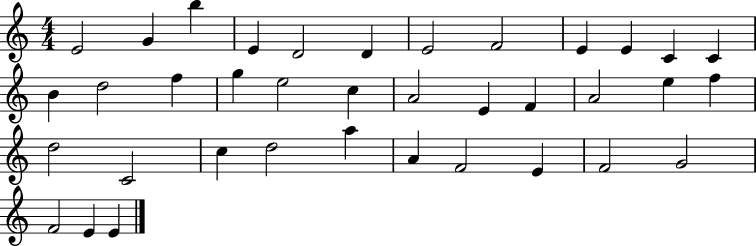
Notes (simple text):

E4/h G4/q B5/q E4/q D4/h D4/q E4/h F4/h E4/q E4/q C4/q C4/q B4/q D5/h F5/q G5/q E5/h C5/q A4/h E4/q F4/q A4/h E5/q F5/q D5/h C4/h C5/q D5/h A5/q A4/q F4/h E4/q F4/h G4/h F4/h E4/q E4/q